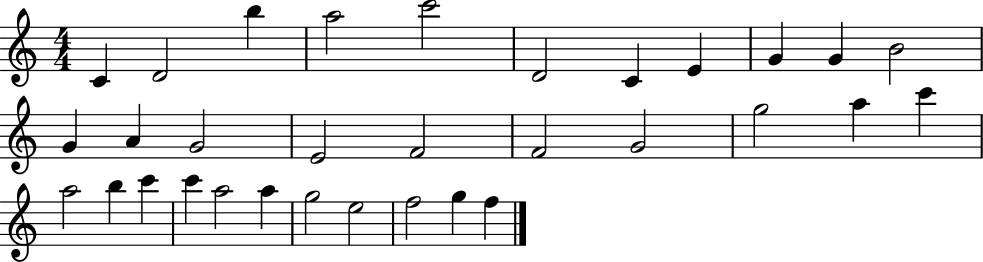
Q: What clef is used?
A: treble